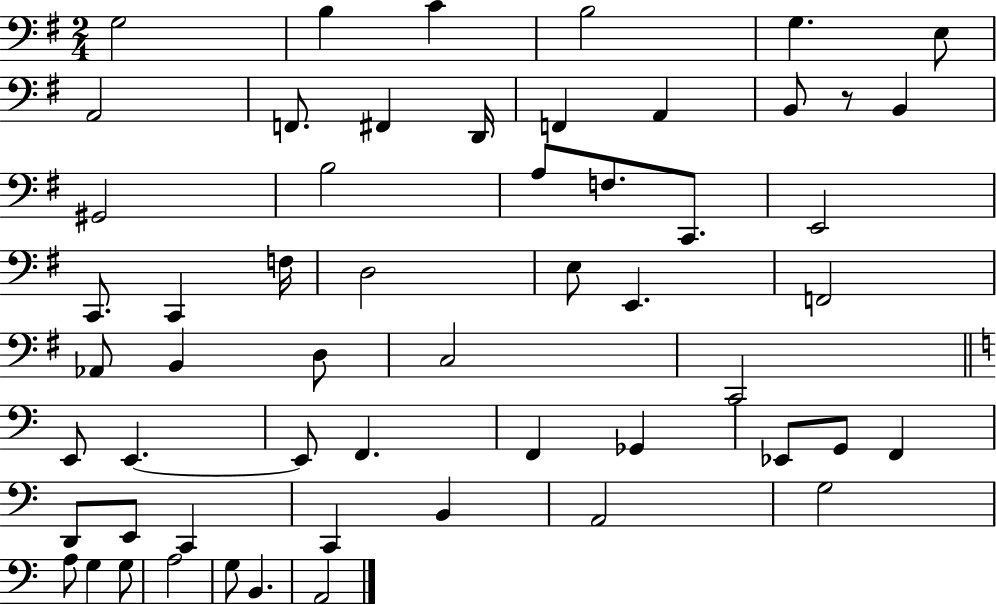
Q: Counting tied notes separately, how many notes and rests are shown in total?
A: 56